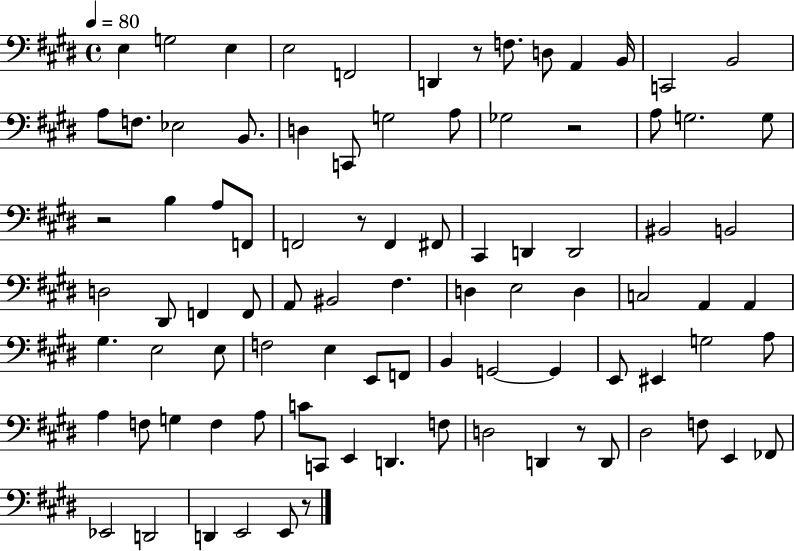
E3/q G3/h E3/q E3/h F2/h D2/q R/e F3/e. D3/e A2/q B2/s C2/h B2/h A3/e F3/e. Eb3/h B2/e. D3/q C2/e G3/h A3/e Gb3/h R/h A3/e G3/h. G3/e R/h B3/q A3/e F2/e F2/h R/e F2/q F#2/e C#2/q D2/q D2/h B#2/h B2/h D3/h D#2/e F2/q F2/e A2/e B#2/h F#3/q. D3/q E3/h D3/q C3/h A2/q A2/q G#3/q. E3/h E3/e F3/h E3/q E2/e F2/e B2/q G2/h G2/q E2/e E#2/q G3/h A3/e A3/q F3/e G3/q F3/q A3/e C4/e C2/e E2/q D2/q. F3/e D3/h D2/q R/e D2/e D#3/h F3/e E2/q Fb2/e Eb2/h D2/h D2/q E2/h E2/e R/e